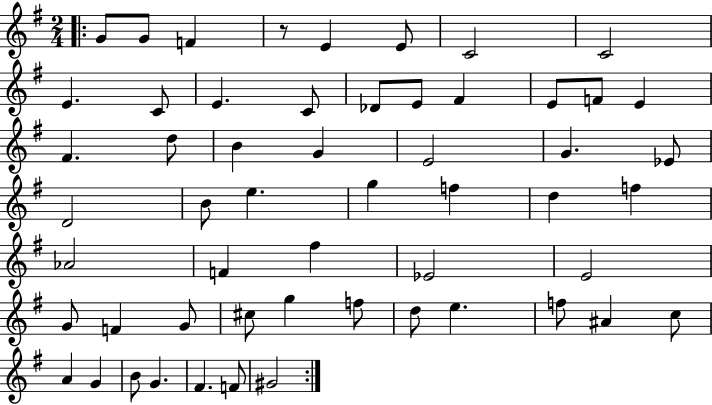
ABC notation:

X:1
T:
M:2/4
L:1/8
K:G
|: G G =F2 | z E2 E | C4 | C4 |
E3 C | E3 C | _D E F2 | E =F E2 |
F3 d | B2 G2 | E4 | G3 _E |
D4 | B e3 | g2 =f2 | d2 =f2 |
_A4 | =F2 ^f2 | _E4 | E4 |
G =F2 G | ^c g2 =f | d e3 | =f ^A2 c |
A2 G2 | B G3 | F3 =F | ^G4 :|